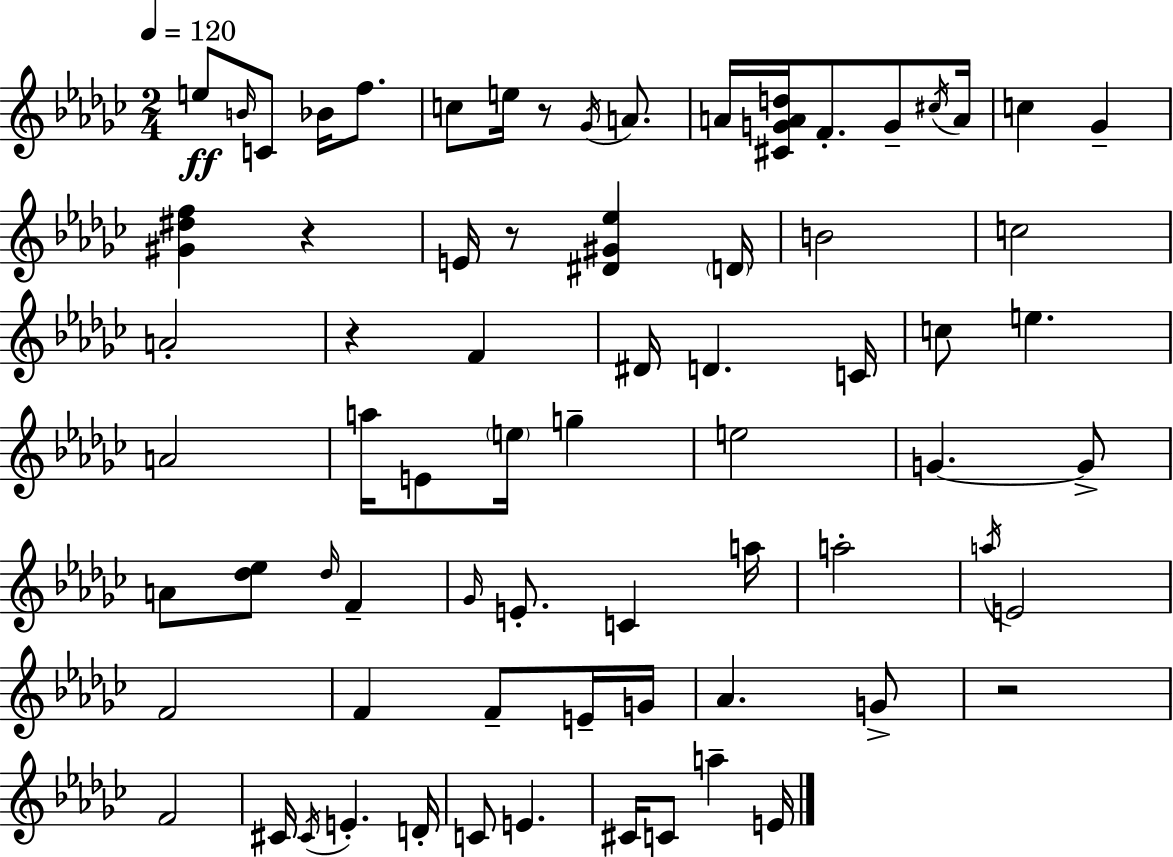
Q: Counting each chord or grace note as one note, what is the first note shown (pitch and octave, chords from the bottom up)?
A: E5